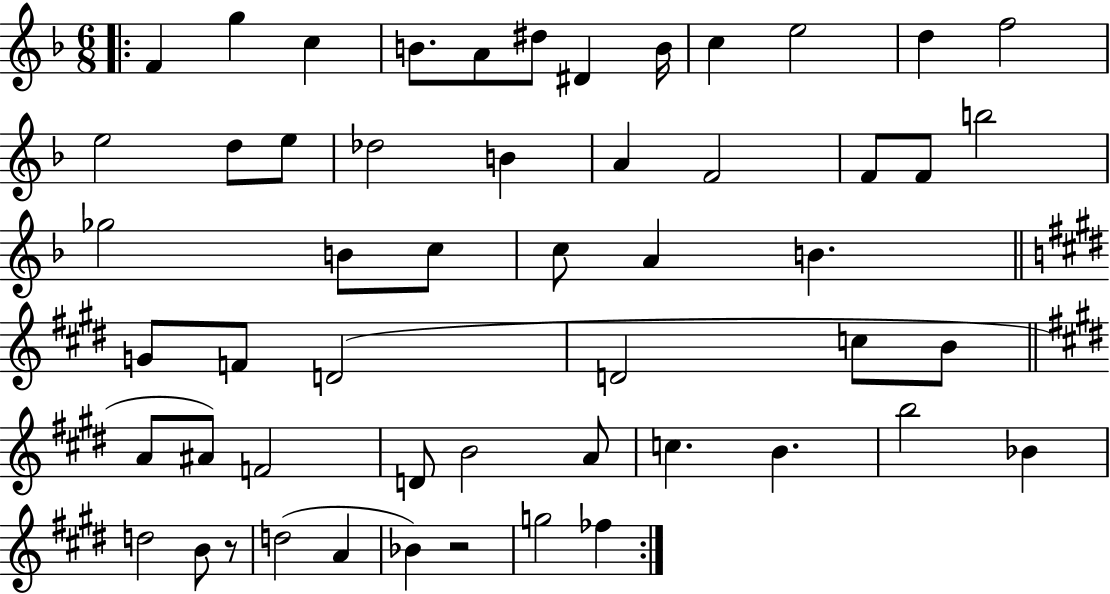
X:1
T:
M:6/8
L:1/8
K:F
|: F2 g2 c2 | =B3/2 A ^d ^D2 =B/2 | c2 e4 | d2 f4 |
e4 d e | _d4 =B2 | A2 F4 | F F =b4 |
_g4 =B c | c A2 =B3 ||
K:E
=G =F (=D4 | =D4 =c B ||
K:E
A ^A) =F4 | =D B4 A | =c3 B3 | b4 _B2 |
=d4 B z | (=d4 A2 | _B2) z4 | =g4 _f2 :|